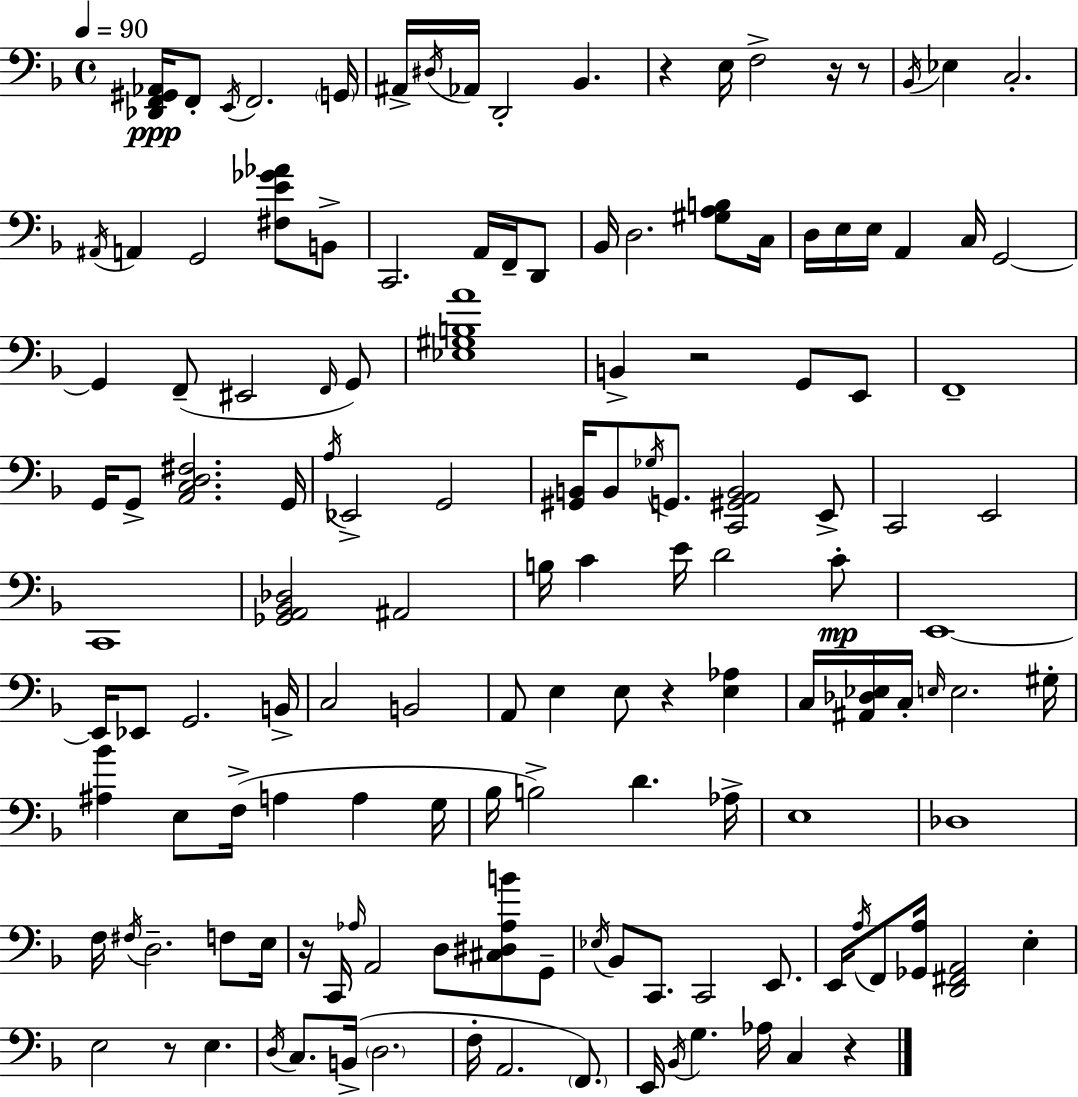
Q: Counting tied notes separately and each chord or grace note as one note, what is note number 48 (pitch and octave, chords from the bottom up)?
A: G2